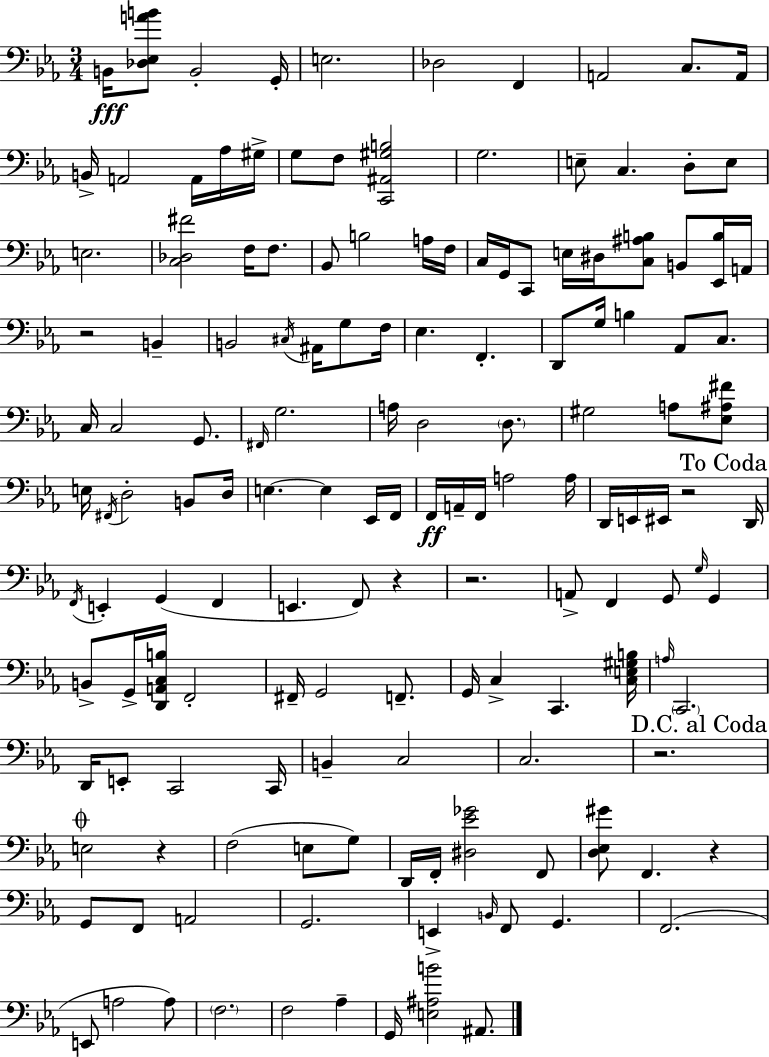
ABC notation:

X:1
T:
M:3/4
L:1/8
K:Eb clef=bass
!fff!=B,,/2 [_D,E,=A=B] .=B,,4 .G,,/2 | =E,6 | _D,4 F,,2 | =A,,4 C,3/2 =A,,/2 |
!accent!=B,,/2 =A,,4 =A,,/2 _A,/2 !accent!^G,/2 | G, F, [C,,^A,,^G,=B,]4 | G,6 | !tenuto!=E, C,3 .D, =E, |
=E,6 | [C,_D,^F]4 =F,/2 =F,3/2 | B,, =B,4 =A,/2 F,/2 | C,/2 G,,/2 C,, =E,/2 ^D,/2 [C,^A,=B,] =B,, [_E,,=B,]/2 =A,,/2 |
z4 !tenuto!=B,,2 | =B,,4 {/^C,/2} ^A,,/2 G, F,/2 | E,3 .F,,3 | D,, G,/2 =B,2 A,, C,3/2 |
C,/2 C,4 G,,3/2 | {^F,,/2} G,6 | =A,/2 D,4 D,3/2 | ^G,4 =A, [E,^A,^F] |
=E,/2 {/^F,,/2} .D,4 =B,, D,/2 | =E,3- =E,2 _E,,/2 F,,/2 | !ff!F,,/2 !tenuto!=A,,/2 F,,/2 =A,4 =A,/2 | D,,/2 =E,,/2 ^E,,/2 z4 D,,/2 "^To Coda"|
{/F,,/2} .=E,,2 (G,,2 F,,2 | =E,,3 F,,) z2 | z6 | !accent!=A,, F,,2 G,, {G,/2} G,,2 |
!accent!=B,, !accent!G,,/2 [D,,=A,,C,=B,]/2 .F,,4 | !tenuto!^F,,/2 G,,4 !tenuto!=F,,3/2 | G,,/2 !accent!C,2 C,,3 [C,=E,^G,=B,]/2 | {=A,/2} C,,6 |
D,,/2 .=E,, C,,4 C,,/2 | !tenuto!=B,,2 C,4 | C,6 | z6 "^D.C. al Coda"|
!coda!=E,4 z2 | (F,4 =E, G,) | D,,/2 .F,,/2 [^D,E_G]4 F,, | [D,E,^G] F,,3 z2 |
G,, F,, =A,,4 | G,,6 | !accent!=E,,2 {=B,,/2} F,, G,,3 | (F,,6 |
=E,, =A,4 =A,) | F,6 | F,4 !tenuto!A,2 | G,,/2 [=E,^A,=B]4 ^A,,3/2 |]